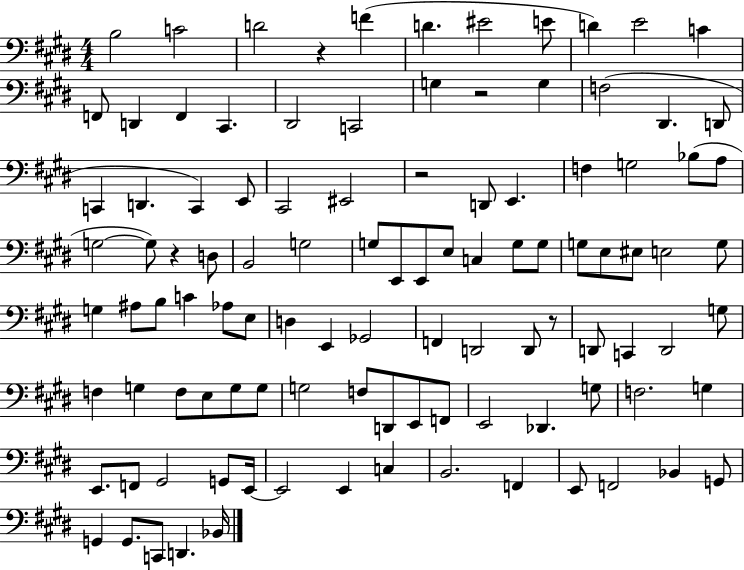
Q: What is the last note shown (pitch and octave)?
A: Bb2